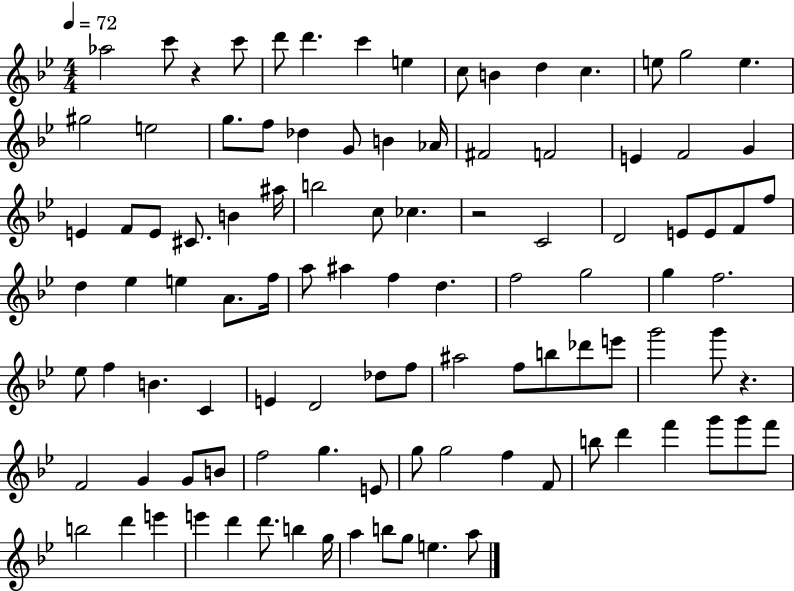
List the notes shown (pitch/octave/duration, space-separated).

Ab5/h C6/e R/q C6/e D6/e D6/q. C6/q E5/q C5/e B4/q D5/q C5/q. E5/e G5/h E5/q. G#5/h E5/h G5/e. F5/e Db5/q G4/e B4/q Ab4/s F#4/h F4/h E4/q F4/h G4/q E4/q F4/e E4/e C#4/e. B4/q A#5/s B5/h C5/e Cb5/q. R/h C4/h D4/h E4/e E4/e F4/e F5/e D5/q Eb5/q E5/q A4/e. F5/s A5/e A#5/q F5/q D5/q. F5/h G5/h G5/q F5/h. Eb5/e F5/q B4/q. C4/q E4/q D4/h Db5/e F5/e A#5/h F5/e B5/e Db6/e E6/e G6/h G6/e R/q. F4/h G4/q G4/e B4/e F5/h G5/q. E4/e G5/e G5/h F5/q F4/e B5/e D6/q F6/q G6/e G6/e F6/e B5/h D6/q E6/q E6/q D6/q D6/e. B5/q G5/s A5/q B5/e G5/e E5/q. A5/e